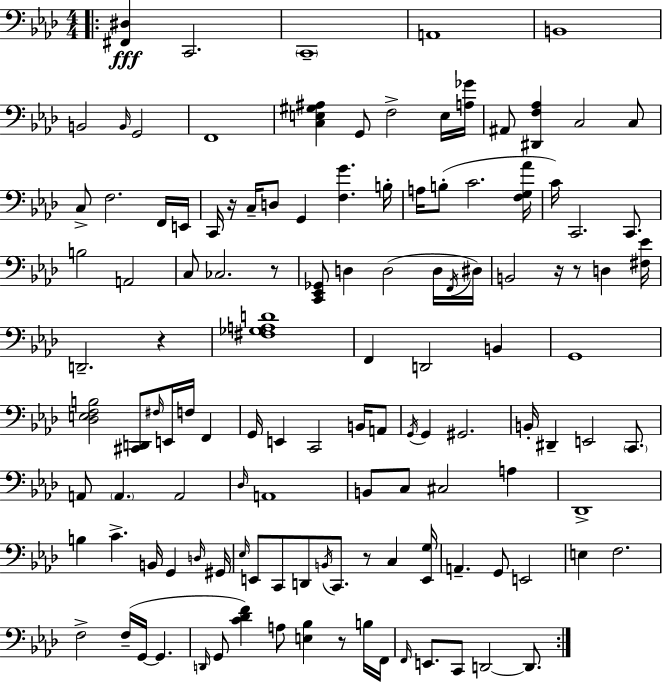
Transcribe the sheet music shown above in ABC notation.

X:1
T:
M:4/4
L:1/8
K:Ab clef=bass
|: !fff![^F,,^D,]2 C,,6 | !tenuto!C,,8 | =A,,8 | =B,,8 |
=B,,4 {=B,,/2} G,,4 | F,,8 | [C,=E,^G,^A,]2 =G,, !accent!F,4 =E,/2 [=A,_G]/2 | ^A,, [^D,,F,_A,]2 C,4 C, |
!accent!C, F,6 F,,/2 =E,,/2 | C,,/2 z/2 !tenuto!C,/2 =D, G,,2 [F,G]3 .=B,/2 | =A,/2 (.=B, C6 [F,G,_A]/2 | C/2) C,,6 C,,3/2 |
=B,4 =A,,4 | C, _C,6 z | [C,,E,,_G,,] =D,2 (=D,4 =D,/2 {/F,,/2} ^D,/2) | =B,,4 z/2 z =D,2 [^F,E]/2 |
!tenuto!=D,,6 z2 | [^F,_G,=A,=D]8 | F,,2 =D,,4 =B,,2 | G,,8 |
[D,=E,F,=B,]4 [^C,,=D,,] {^F,/2} =E,,/2 =F,/2 =F,,2 | G,,/2 =E,,2 C,,4 =B,,/2 =A,, | {/G,,/2} G,,2 ^G,,6 | .=B,,/2 !tenuto!^D,,2 =E,,4 C,,3/2 |
=A,, =A,,3 =A,,4 | {D,/2} =A,,8 | =B,, C, ^C,4 =A,2 | !accent!D,,8 |
=B,2 !accent!C3 =B,,/2 G,,2 {=D,/2} ^G,,/2 | {E,/2} =E,, C,, =D,, {/=B,,/2} C,,3/2 z C,2 [=E,,G,]/2 | !tenuto!=A,,3 G,, =E,,4 | =E,2 F,6 |
!accent!F,4 (!tenuto!F,/2 G,,/2- G,,3 | {=D,,/2} G,, [C_DF]2) =A, [=E,B,]2 z =B,/2 F,,/2 | {F,,/2} =E,,3/2 C,, =D,,4- =D,,3/2 :|